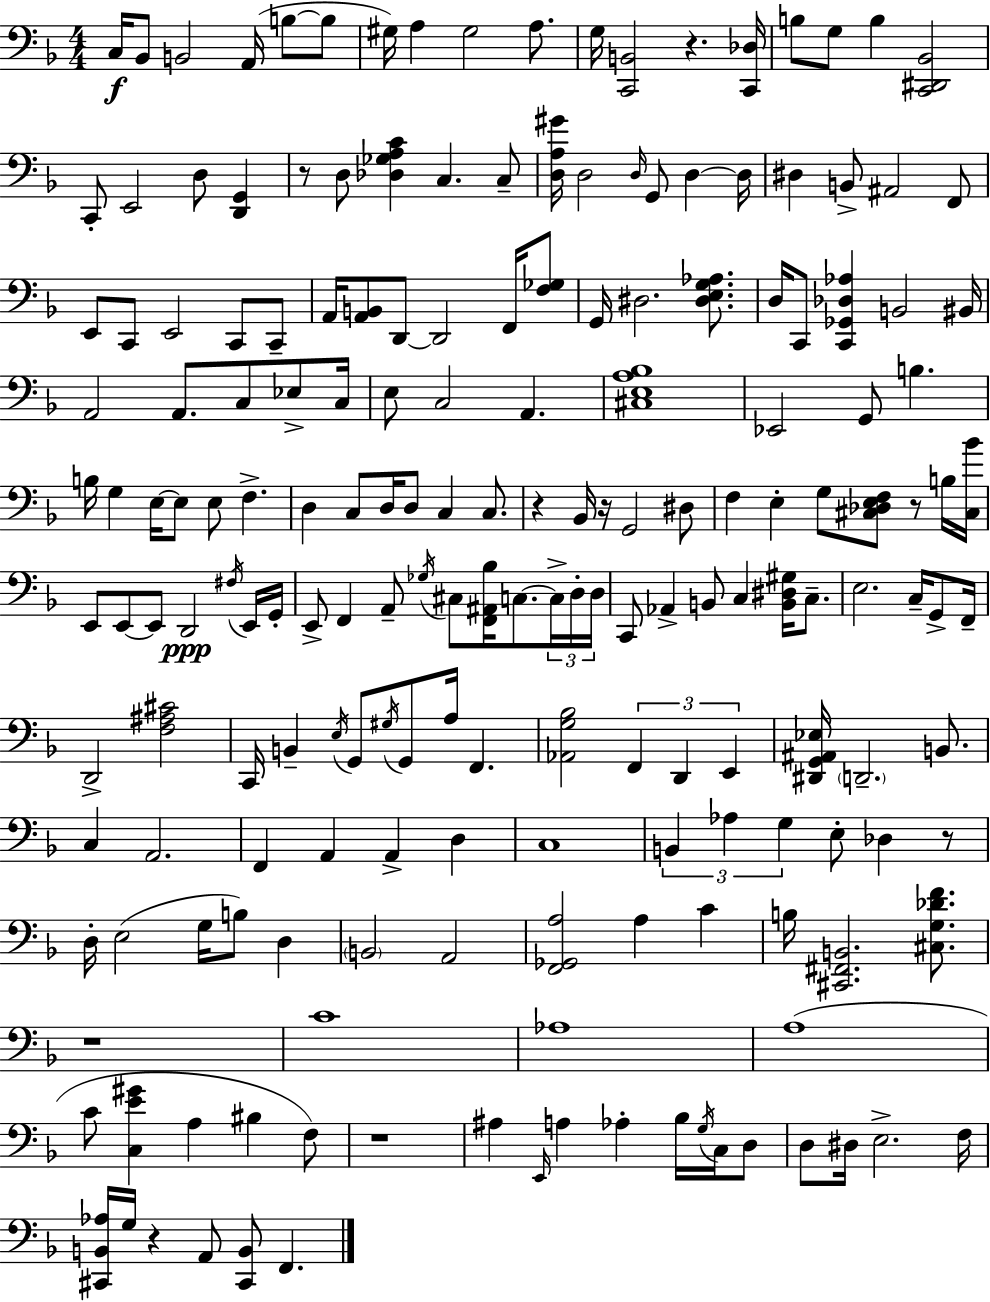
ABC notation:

X:1
T:
M:4/4
L:1/8
K:Dm clef=bass
!f!C,/2 B,, =B,,4 (A,,/2 =B,- =B, | ^G,/2) A,2 ^G,4 A,3/2 | G,/2 [C,,=B,,]4 z3 [C,,_D,]/2 | =B, G, =B,2 [C,,^D,,_B,,]4 |
.C,, E,,4 D, [D,,G,,]2 | z D, [_D,_G,A,C]2 C,3 !tenuto!C, | [D,A,^G]/2 D,4 {D,/2} =G,, D,2- D,/2 | ^D,2 !accent!=B,, ^A,,4 F,, |
E,, C,, E,,4 C,, !tenuto!C,, | A,,/2 [A,,=B,,] D,,- D,,4 F,,/2 [F,_G,] | G,,/2 ^D,6 [^D,E,G,_A,]3/2 | D,/2 C,, [C,,_G,,_D,_A,]2 =B,,4 ^B,,/2 |
A,,4 A,,3/2 C, !accent!_E, C,/2 | E, C,4 A,,3 | [^C,E,A,B,]8 | _E,,4 G,, =B,3 |
=B,/2 G,2 E,/2- E, E, !accent!F,3 | D,2 C, D,/2 D, C,2 C,3/2 | z2 B,,/2 z/2 G,,4 ^D, | F,2 .E,2 G, [^C,_D,E,F,] z =B,/2 [^C,_B]/2 |
E,, E,,- E,, !ppp!D,,4 {/^F,/2} E,,/2 .G,,/2 | !accent!E,, F,,2 !tenuto!A,, {/_G,/2} ^C, [F,,^A,,B,]/2 =C,3/2- (3!accent!=C,/2 .D,/2 D,/2 | C,, !accent!_A,,2 =B,, C,2 [=B,,^D,^G,]/2 !tenuto!C,3/2 | E,6 !tenuto!C,/2 !accent!G,, !tenuto!F,,/2 |
!accent!D,,4 [F,^A,^C]4 | C,,/2 !tenuto!=B,,2 {/E,/2} G,, {/^G,/2} =G,, A,/2 F,,3 | [_A,,G,B,]4 (3F,,2 D,,2 E,,2 | [^D,,G,,^A,,_E,]/2 !tenuto!=D,,6 =B,,3/2 |
C,2 A,,6 | F,,2 A,,2 !accent!A,,2 D,2 | C,8 | (3=B,,2 _A,2 G,2 .E, _D,2 z |
.D,/2 (E,4 G,/2 =B,) D,2 | =B,,4 A,,4 | [F,,_G,,A,]4 A,2 C2 | =B,/2 [^C,,^F,,=B,,]6 [^C,G,_D=F]3/2 |
z8 | C8 | _A,8 | (A,8 |
C [C,E^G]2 A,2 ^B,2 F,) | z8 | ^A,2 {E,,/2} =A,2 ._A,2 B,/2 {/G,/2} C,/2 D, | D, ^D,/2 !accent!E,6 F,/2 |
[^C,,=B,,_A,]/2 G,/2 z2 =A,, [^C,,=B,,] F,,3 |]